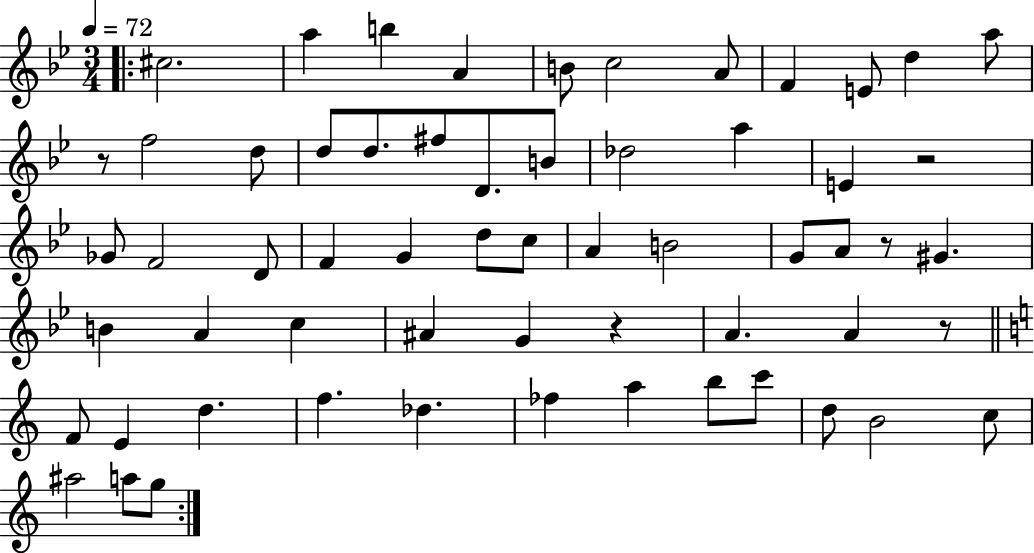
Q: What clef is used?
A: treble